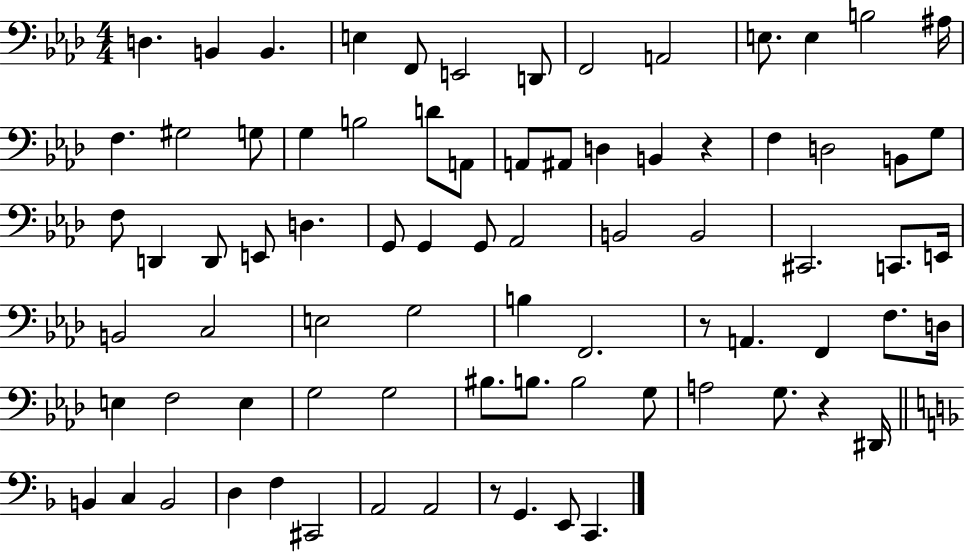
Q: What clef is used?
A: bass